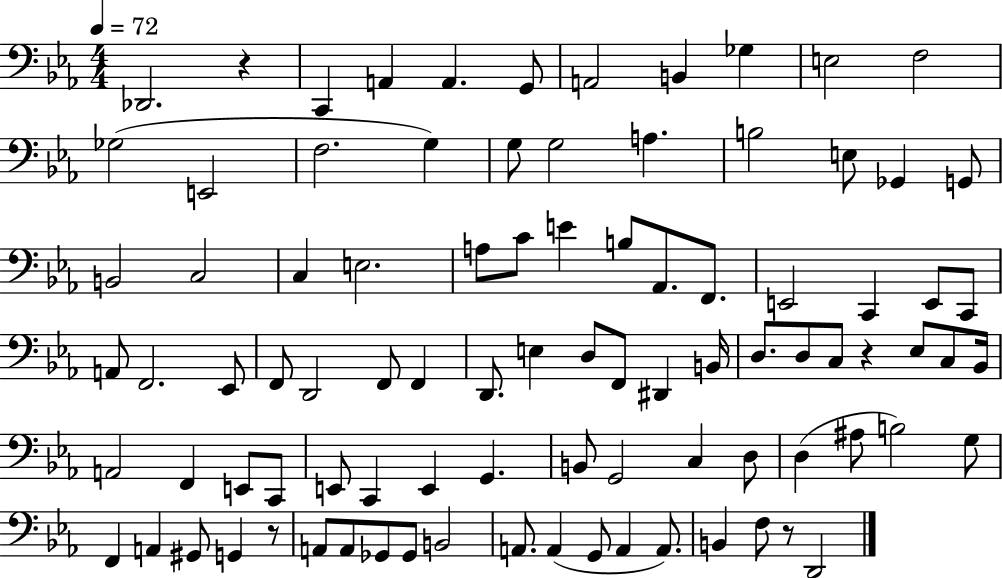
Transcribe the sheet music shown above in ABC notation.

X:1
T:
M:4/4
L:1/8
Q:1/4=72
K:Eb clef=bass
_D,,6 z2 | C,,2 =A,,2 =A,,3 G,, | =A,,4 =B,,2 _G,2 | =E,4 F,4 |
(_G,4 =E,,4 | F,6 G,2) | G, G,4 =A,3 | =B,4 =E, _G,,2 =G,, |
=B,,4 C,4 | C,2 =E,6 | =A, C =E2 =B, _A,,3/2 F,,3/2 | =E,,4 C,,2 =E,, C,, |
=A,, F,,6 E,, | F,, D,,4 F,, F,,2 | D,,3/2 =E,2 D, F,, ^D,,2 =B,,/2 | D,3/2 D, C, z2 E, C, B,,/2 |
=A,,4 F,,2 =E,, C,, | =E,, C,,2 =E,,2 G,,3 | =B,, G,,4 C,2 D, | (D,2 ^A, =B,4) G, |
F,,2 =A,,2 ^G,, =G,,2 z | =A,, =A,, _G,, _G,, =B,,4 | =A,,3/2 (=A,,2 G,, =A,,2 =A,,3/2) | =B,,2 F, z D,,4 |]